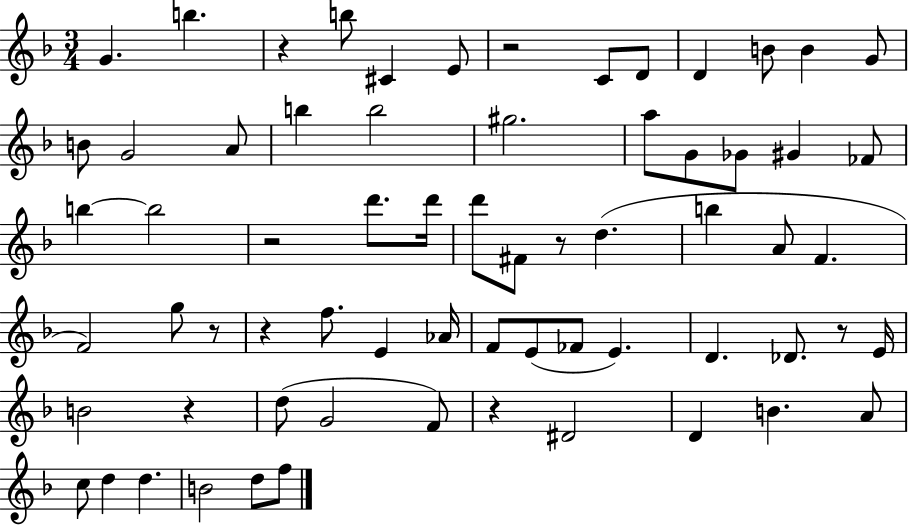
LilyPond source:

{
  \clef treble
  \numericTimeSignature
  \time 3/4
  \key f \major
  g'4. b''4. | r4 b''8 cis'4 e'8 | r2 c'8 d'8 | d'4 b'8 b'4 g'8 | \break b'8 g'2 a'8 | b''4 b''2 | gis''2. | a''8 g'8 ges'8 gis'4 fes'8 | \break b''4~ b''2 | r2 d'''8. d'''16 | d'''8 fis'8 r8 d''4.( | b''4 a'8 f'4. | \break f'2) g''8 r8 | r4 f''8. e'4 aes'16 | f'8 e'8( fes'8 e'4.) | d'4. des'8. r8 e'16 | \break b'2 r4 | d''8( g'2 f'8) | r4 dis'2 | d'4 b'4. a'8 | \break c''8 d''4 d''4. | b'2 d''8 f''8 | \bar "|."
}